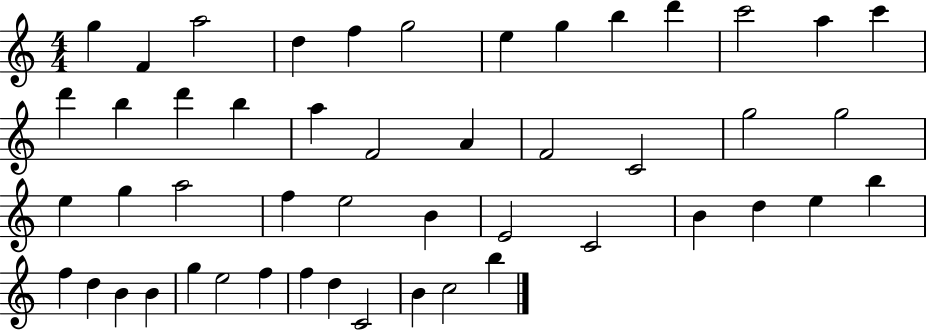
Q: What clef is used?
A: treble